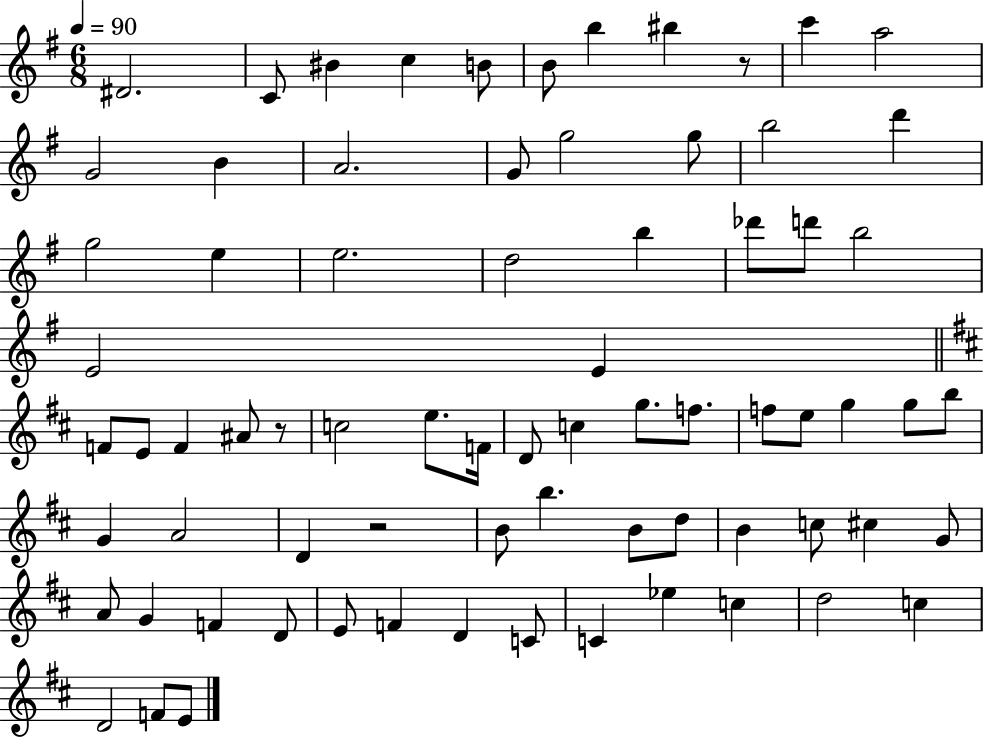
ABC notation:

X:1
T:
M:6/8
L:1/8
Q:1/4=90
K:G
^D6 | C ^B2 c2 =B | B b2 ^b2 z | c'2 a4 |
G4 B2 | A6 | G g4 g | b4 d'2 |
g4 e2 | e6 | d4 b2 | _d' =d' b4 |
E4 E2 ||
K:D
=F E =F2 ^A z | =c4 e3/2 =F/2 | D =c2 g3/2 =f3/2 | =f e g2 g b |
G2 A4 | D2 z4 | B b3 B d | B2 =c ^c2 G |
A G2 =F2 D | E =F2 D2 =C | =C2 _e2 =c2 | d4 =c2 |
D4 =F E |]